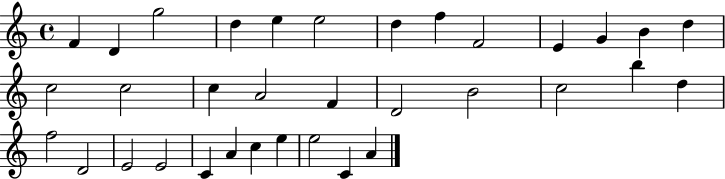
{
  \clef treble
  \time 4/4
  \defaultTimeSignature
  \key c \major
  f'4 d'4 g''2 | d''4 e''4 e''2 | d''4 f''4 f'2 | e'4 g'4 b'4 d''4 | \break c''2 c''2 | c''4 a'2 f'4 | d'2 b'2 | c''2 b''4 d''4 | \break f''2 d'2 | e'2 e'2 | c'4 a'4 c''4 e''4 | e''2 c'4 a'4 | \break \bar "|."
}